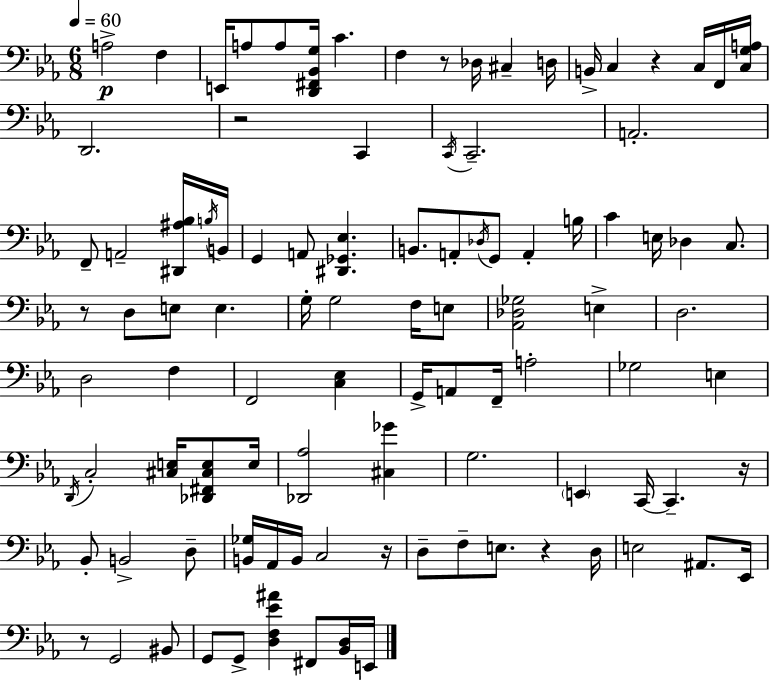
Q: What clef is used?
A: bass